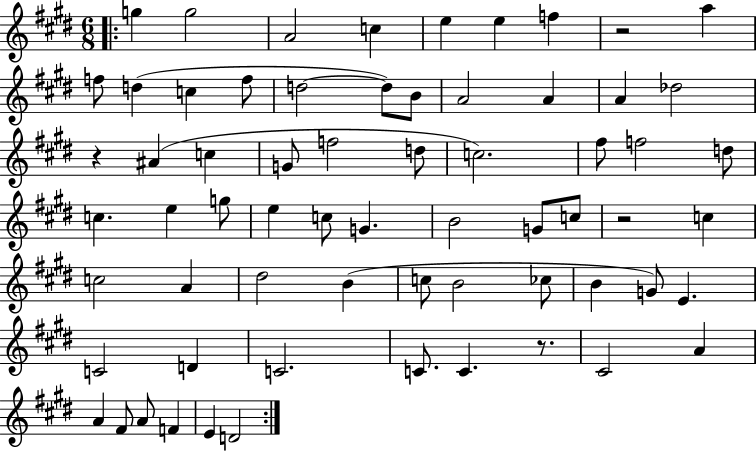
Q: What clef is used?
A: treble